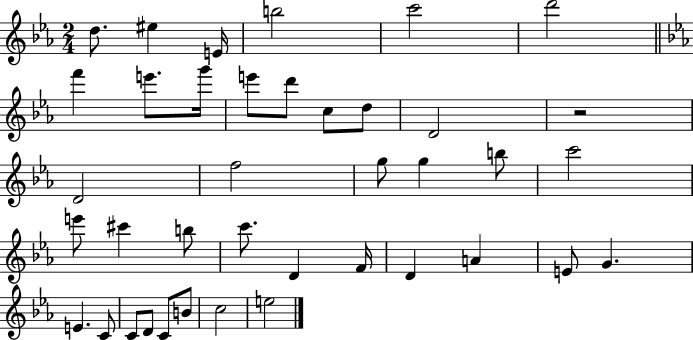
{
  \clef treble
  \numericTimeSignature
  \time 2/4
  \key ees \major
  d''8. eis''4 e'16 | b''2 | c'''2 | d'''2 | \break \bar "||" \break \key ees \major f'''4 e'''8. g'''16 | e'''8 d'''8 c''8 d''8 | d'2 | r2 | \break d'2 | f''2 | g''8 g''4 b''8 | c'''2 | \break e'''8 cis'''4 b''8 | c'''8. d'4 f'16 | d'4 a'4 | e'8 g'4. | \break e'4. c'8 | c'8 d'8 c'8 b'8 | c''2 | e''2 | \break \bar "|."
}